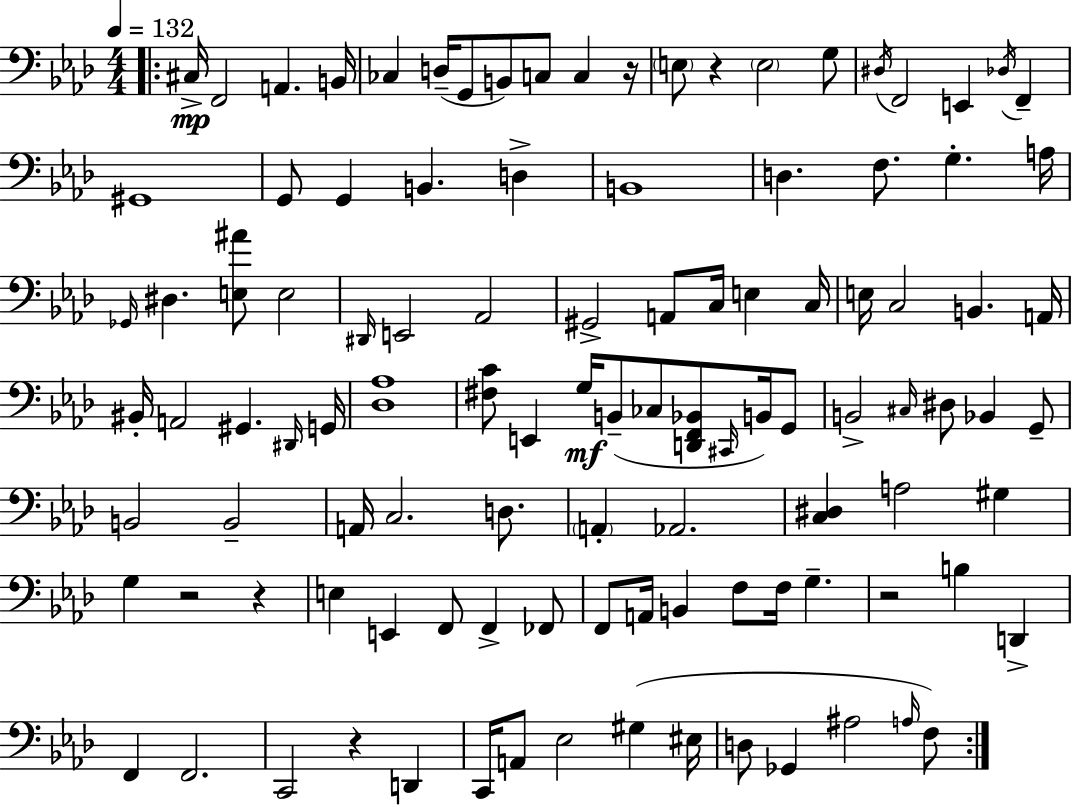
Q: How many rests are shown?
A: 6